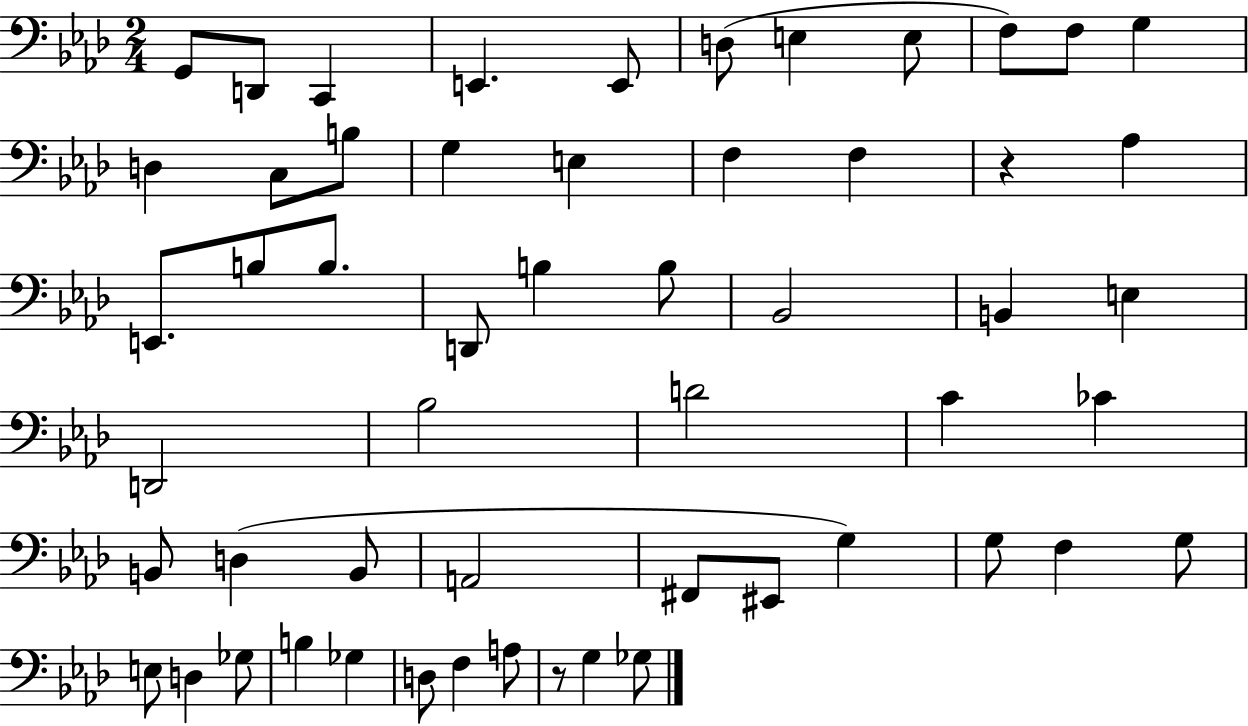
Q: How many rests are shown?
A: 2